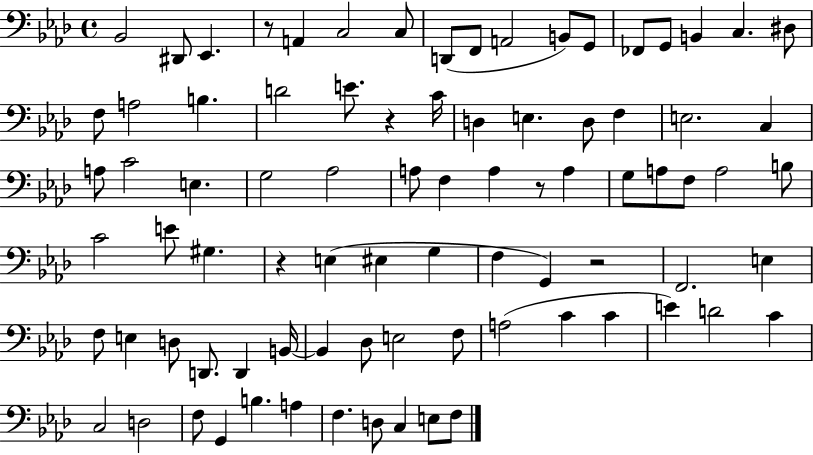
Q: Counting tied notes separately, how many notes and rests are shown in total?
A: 84